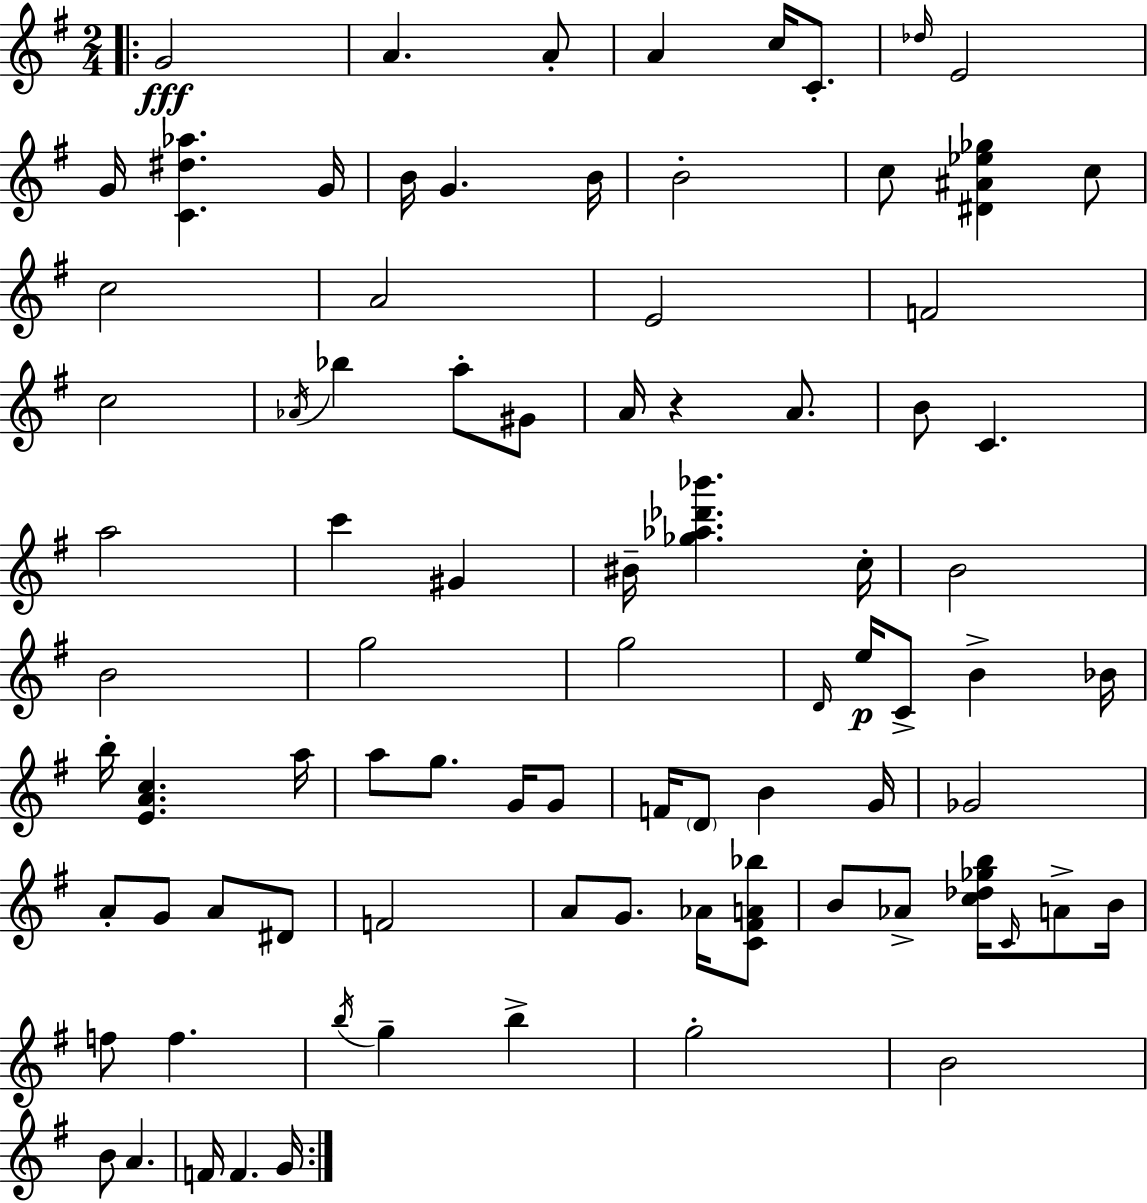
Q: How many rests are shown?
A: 1